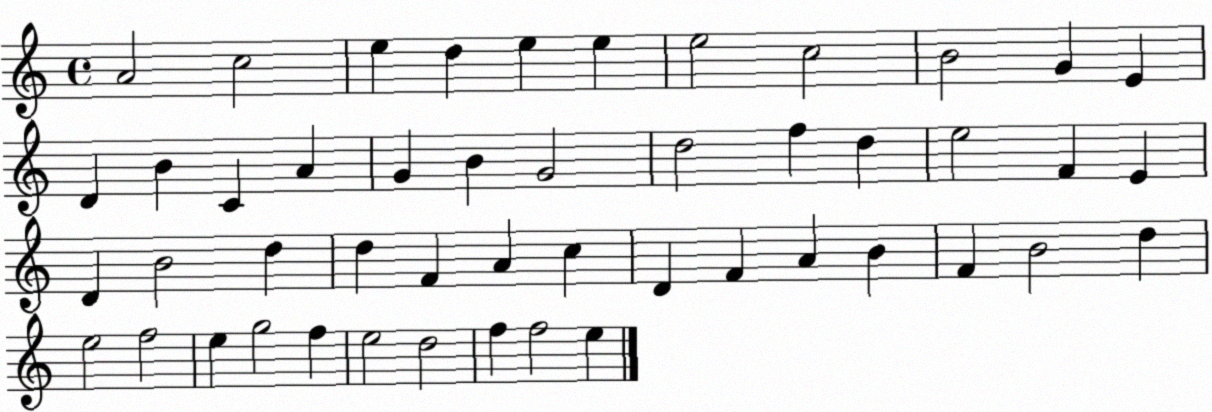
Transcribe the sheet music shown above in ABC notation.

X:1
T:
M:C
L:1/8
K:C
A4 c4 | e2 d2 e2 e2 | e4 c4 | B4 G2 E2 |
D2 B2 C2 A2 | G2 B2 G4 | d4 f2 d2 | e4 F2 E2 |
D2 B4 d2 | d2 F2 A2 c2 | D2 F2 A2 B2 | F2 B4 d2 |
e4 f4 | e2 g4 f2 | e4 d4 | f2 f4 e2 |]